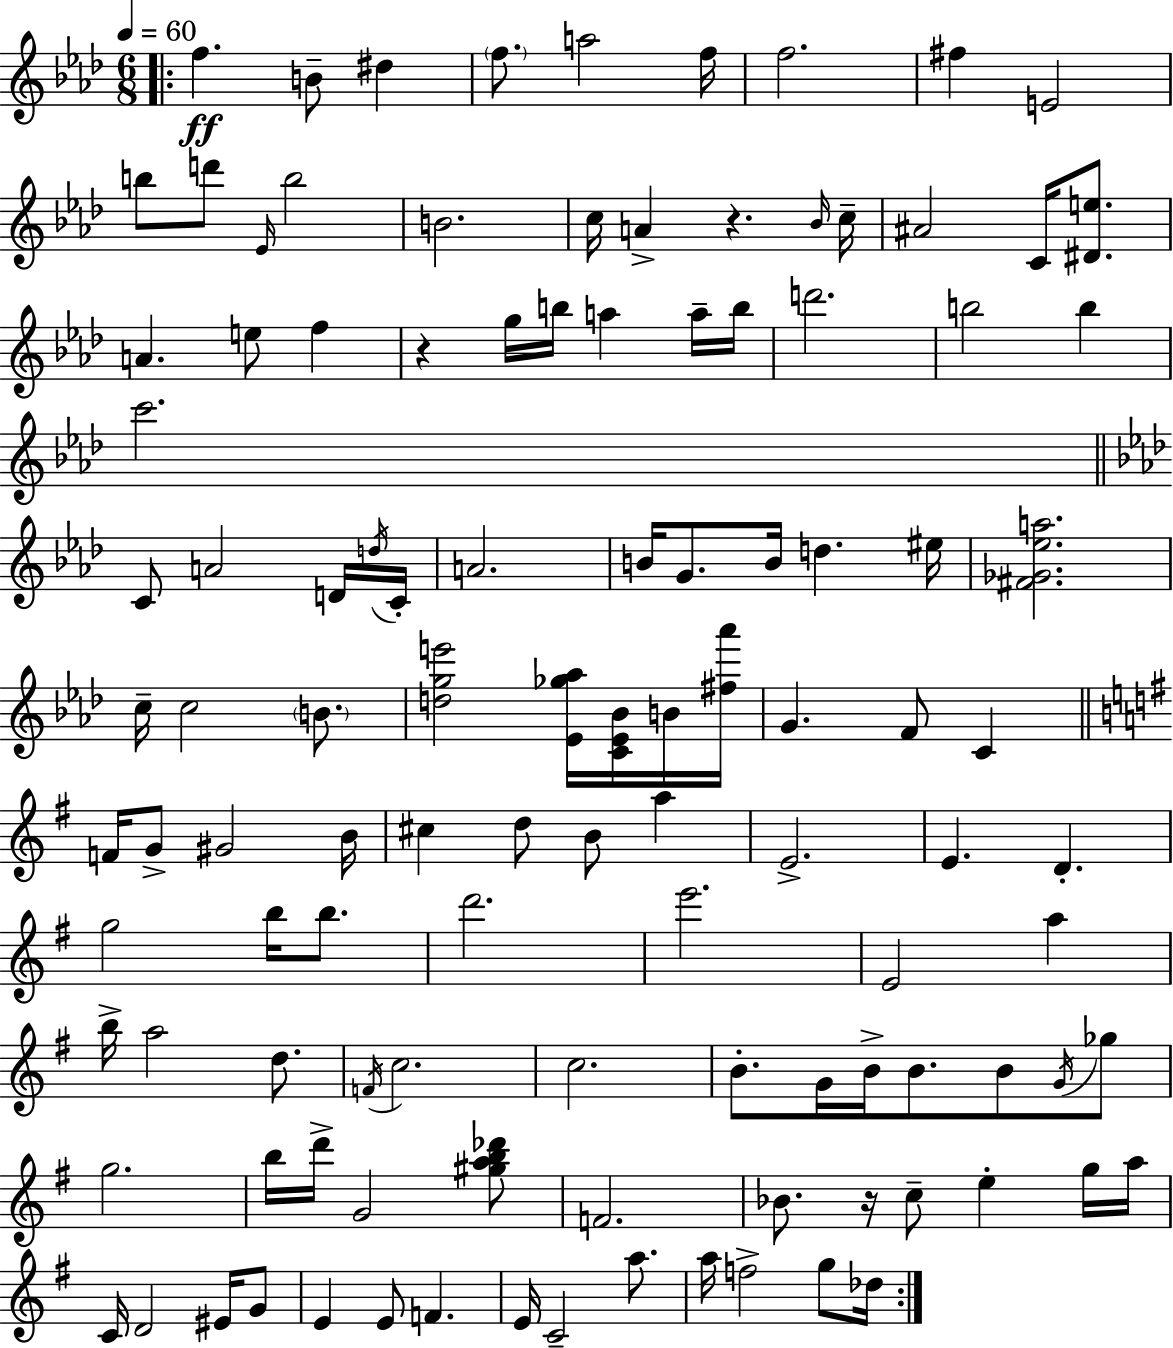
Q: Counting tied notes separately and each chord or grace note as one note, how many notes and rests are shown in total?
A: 115